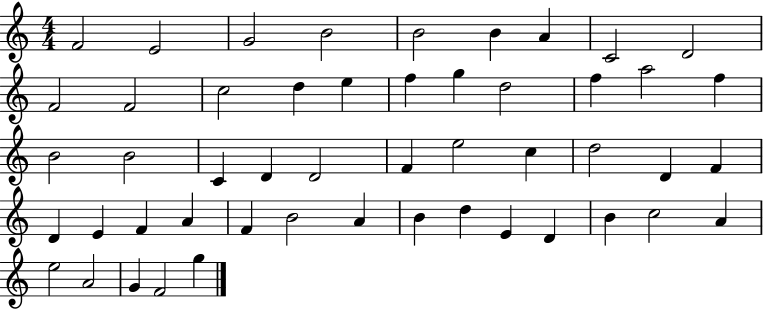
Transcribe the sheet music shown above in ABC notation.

X:1
T:
M:4/4
L:1/8
K:C
F4 E4 | G4 B4 | B4 B2 A2 | C4 D4 |
F4 F4 | c4 d2 e2 | f2 g2 d4 | f2 a4 f2 |
B4 B4 | C2 D2 D4 | F2 e4 c2 | d4 D2 F2 |
D2 E2 F2 A2 | F2 B4 A2 | B2 d2 E2 D2 | B2 c4 A2 |
e4 A4 | G2 F4 g2 |]